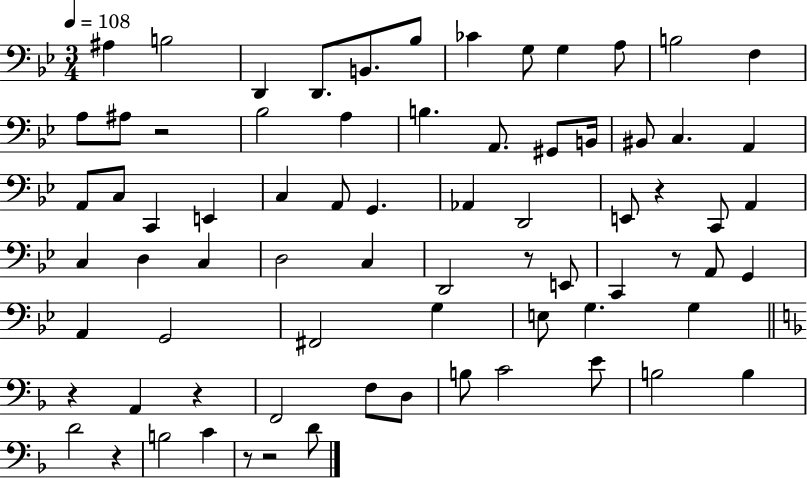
{
  \clef bass
  \numericTimeSignature
  \time 3/4
  \key bes \major
  \tempo 4 = 108
  ais4 b2 | d,4 d,8. b,8. bes8 | ces'4 g8 g4 a8 | b2 f4 | \break a8 ais8 r2 | bes2 a4 | b4. a,8. gis,8 b,16 | bis,8 c4. a,4 | \break a,8 c8 c,4 e,4 | c4 a,8 g,4. | aes,4 d,2 | e,8 r4 c,8 a,4 | \break c4 d4 c4 | d2 c4 | d,2 r8 e,8 | c,4 r8 a,8 g,4 | \break a,4 g,2 | fis,2 g4 | e8 g4. g4 | \bar "||" \break \key d \minor r4 a,4 r4 | f,2 f8 d8 | b8 c'2 e'8 | b2 b4 | \break d'2 r4 | b2 c'4 | r8 r2 d'8 | \bar "|."
}